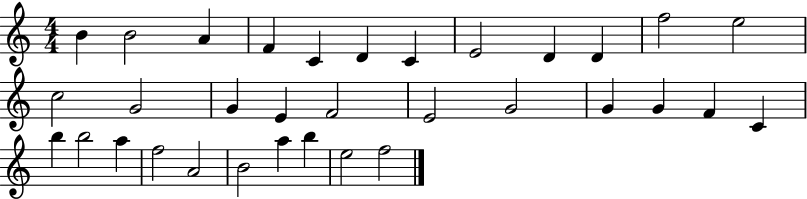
B4/q B4/h A4/q F4/q C4/q D4/q C4/q E4/h D4/q D4/q F5/h E5/h C5/h G4/h G4/q E4/q F4/h E4/h G4/h G4/q G4/q F4/q C4/q B5/q B5/h A5/q F5/h A4/h B4/h A5/q B5/q E5/h F5/h